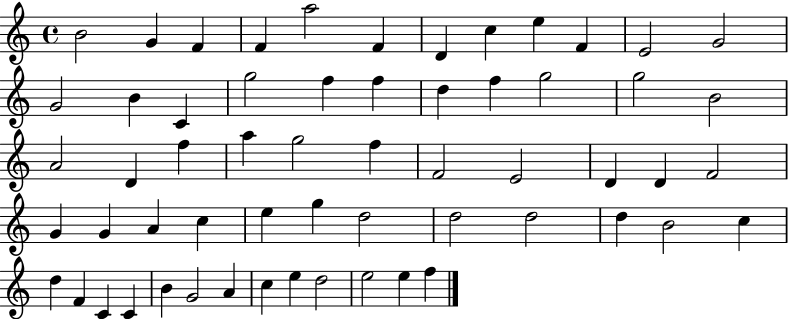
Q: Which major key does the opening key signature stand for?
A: C major